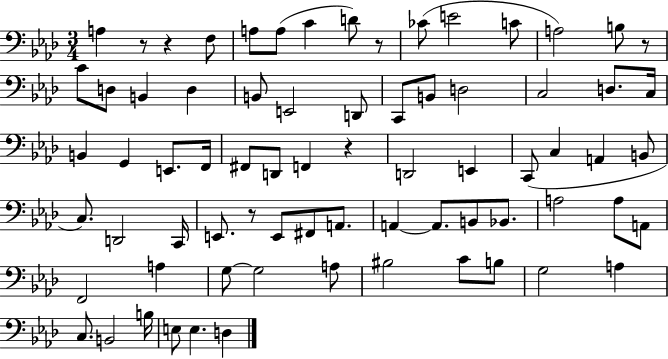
A3/q R/e R/q F3/e A3/e A3/e C4/q D4/e R/e Cb4/e E4/h C4/e A3/h B3/e R/e C4/e D3/e B2/q D3/q B2/e E2/h D2/e C2/e B2/e D3/h C3/h D3/e. C3/s B2/q G2/q E2/e. F2/s F#2/e D2/e F2/q R/q D2/h E2/q C2/e C3/q A2/q B2/e C3/e. D2/h C2/s E2/e. R/e E2/e F#2/e A2/e. A2/q A2/e. B2/e Bb2/e. A3/h A3/e A2/e F2/h A3/q G3/e G3/h A3/e B#3/h C4/e B3/e G3/h A3/q C3/e. B2/h B3/s E3/e E3/q. D3/q